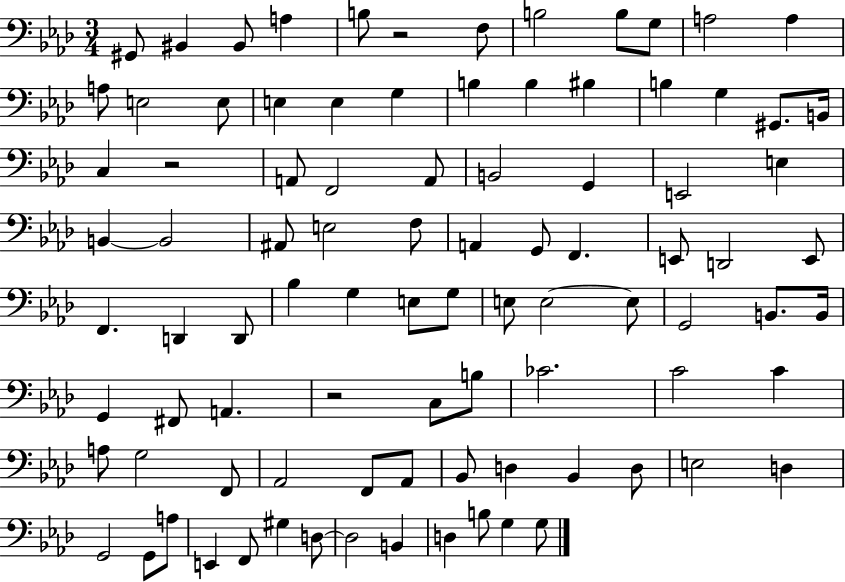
G#2/e B#2/q B#2/e A3/q B3/e R/h F3/e B3/h B3/e G3/e A3/h A3/q A3/e E3/h E3/e E3/q E3/q G3/q B3/q B3/q B#3/q B3/q G3/q G#2/e. B2/s C3/q R/h A2/e F2/h A2/e B2/h G2/q E2/h E3/q B2/q B2/h A#2/e E3/h F3/e A2/q G2/e F2/q. E2/e D2/h E2/e F2/q. D2/q D2/e Bb3/q G3/q E3/e G3/e E3/e E3/h E3/e G2/h B2/e. B2/s G2/q F#2/e A2/q. R/h C3/e B3/e Cb4/h. C4/h C4/q A3/e G3/h F2/e Ab2/h F2/e Ab2/e Bb2/e D3/q Bb2/q D3/e E3/h D3/q G2/h G2/e A3/e E2/q F2/e G#3/q D3/e D3/h B2/q D3/q B3/e G3/q G3/e